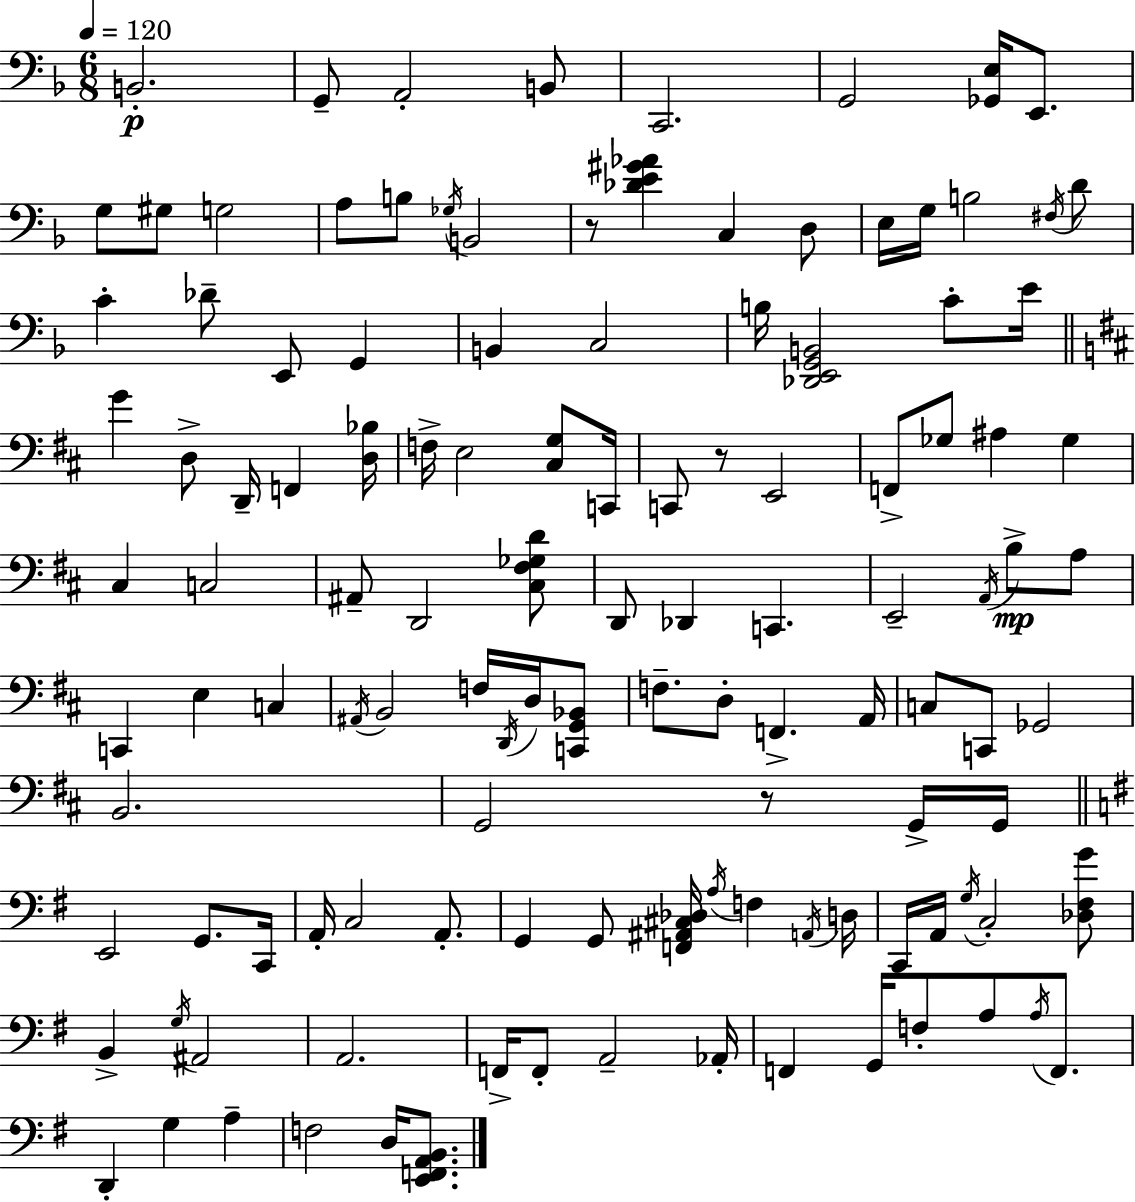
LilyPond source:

{
  \clef bass
  \numericTimeSignature
  \time 6/8
  \key d \minor
  \tempo 4 = 120
  b,2.-.\p | g,8-- a,2-. b,8 | c,2. | g,2 <ges, e>16 e,8. | \break g8 gis8 g2 | a8 b8 \acciaccatura { ges16 } b,2 | r8 <des' e' gis' aes'>4 c4 d8 | e16 g16 b2 \acciaccatura { fis16 } d'8 | \break c'4-. des'8-- e,8 g,4 | b,4 c2 | b16 <des, e, g, b,>2 c'8-. e'16 | \bar "||" \break \key d \major g'4 d8-> d,16-- f,4 <d bes>16 | f16-> e2 <cis g>8 c,16 | c,8 r8 e,2 | f,8-> ges8 ais4 ges4 | \break cis4 c2 | ais,8-- d,2 <cis fis ges d'>8 | d,8 des,4 c,4. | e,2-- \acciaccatura { a,16 } b8->\mp a8 | \break c,4 e4 c4 | \acciaccatura { ais,16 } b,2 f16 \acciaccatura { d,16 } d16 <c, g, bes,>8 | f8.-- d8-. f,4.-> a,16 | c8 c,8 ges,2 | \break b,2. | g,2 r8 g,16-> g,16 | \bar "||" \break \key g \major e,2 g,8. c,16 | a,16-. c2 a,8.-. | g,4 g,8 <f, ais, cis des>16 \acciaccatura { a16 } f4 \acciaccatura { a,16 } d16 | c,16 a,16 \acciaccatura { g16 } c2-. <des fis g'>8 | \break b,4-> \acciaccatura { g16 } ais,2 | a,2. | f,16-> f,8-. a,2-- aes,16-. | f,4 g,16 f8-. a8 \acciaccatura { a16 } f,8. | \break d,4-. g4 a4-- | f2 d16 <e, f, a, b,>8. | \bar "|."
}